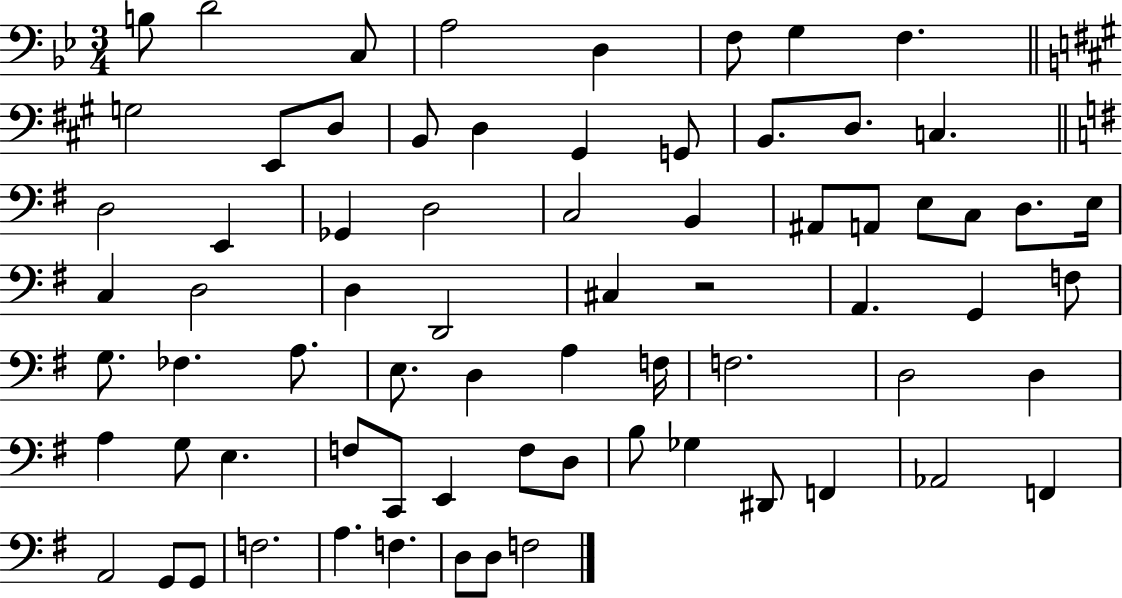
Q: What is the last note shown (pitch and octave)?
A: F3